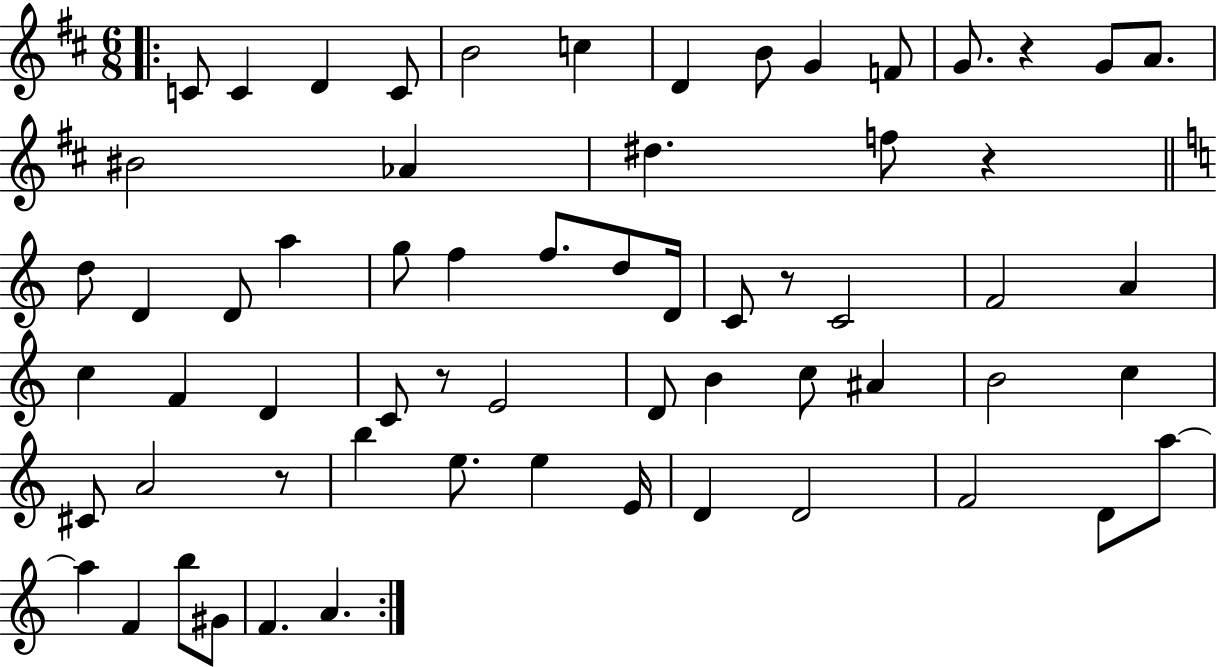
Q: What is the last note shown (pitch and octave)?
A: A4